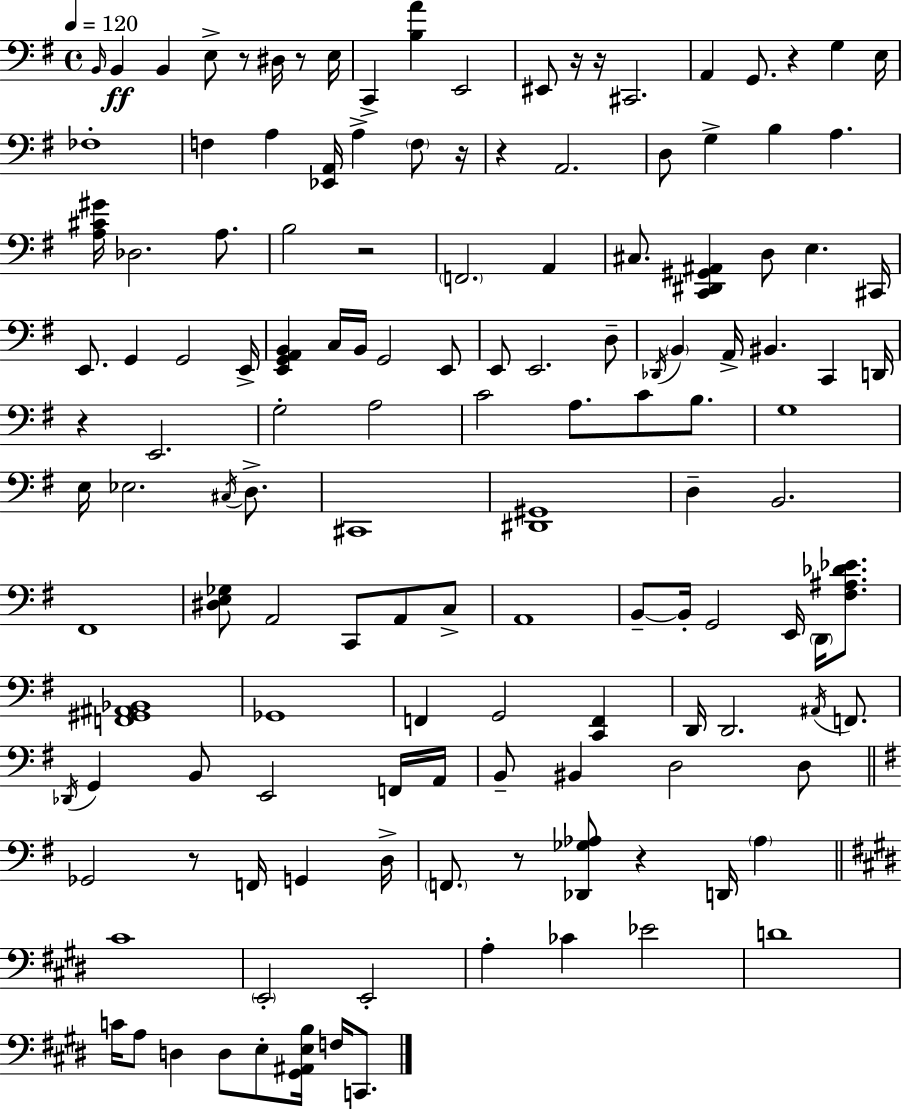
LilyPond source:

{
  \clef bass
  \time 4/4
  \defaultTimeSignature
  \key g \major
  \tempo 4 = 120
  \grace { b,16 }\ff b,4 b,4 e8-> r8 dis16 r8 e16 | c,4-> <b a'>4 e,2 | eis,8 r16 r16 cis,2. | a,4 g,8. r4 g4 e16 | \break fes1-. | f4 a4 <ees, a,>16 a4-> \parenthesize f8 r16 | r4 a,2. | d8 g4-> b4 a4. | \break <a cis' gis'>16 des2. a8. | b2 r2 | \parenthesize f,2. a,4 | cis8. <c, dis, gis, ais,>4 d8 e4. cis,16 | \break e,8. g,4 g,2 e,16-> | <e, g, a, b,>4 c16 b,16 g,2 e,8 | e,8 e,2. d8-- | \acciaccatura { des,16 } \parenthesize b,4 a,16-> bis,4. c,4 d,16 | \break r4 e,2. | g2-. a2 | c'2 a8. c'8 b8. | g1 | \break e16 ees2. \acciaccatura { cis16 } d8.-> | cis,1 | <dis, gis,>1 | d4-- b,2. | \break fis,1 | <dis e ges>8 a,2 c,8 a,8 c8-> | a,1 | b,8--~ b,16-. g,2 e,16 \parenthesize d,16 <fis ais des' ees'>8. | \break <f, gis, ais, bes,>1 | ges,1 | f,4 g,2 <c, f,>4 | d,16 d,2. \acciaccatura { ais,16 } f,8. | \break \acciaccatura { des,16 } g,4 b,8 e,2 f,16 a,16 | b,8-- bis,4 d2 d8 | \bar "||" \break \key g \major ges,2 r8 f,16 g,4 d16-> | \parenthesize f,8. r8 <des, ges aes>8 r4 d,16 \parenthesize aes4 | \bar "||" \break \key e \major cis'1 | \parenthesize e,2-. e,2-. | a4-. ces'4 ees'2 | d'1 | \break c'16 a8 d4 d8 e8-. <gis, ais, e b>16 f16 c,8. | \bar "|."
}